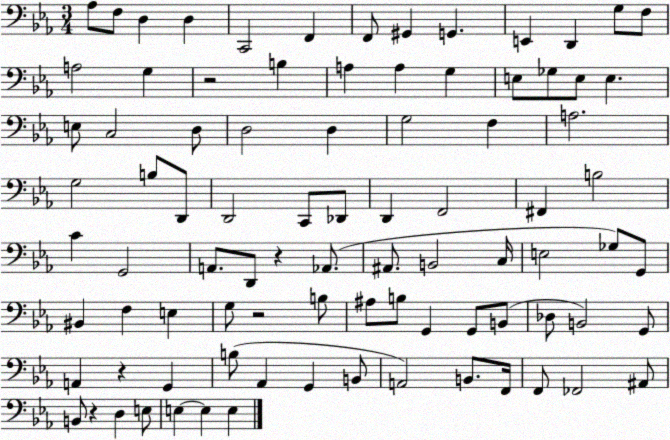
X:1
T:
M:3/4
L:1/8
K:Eb clef=bass
A, F, D,2 D,2 | C,,4 F,,2 | F,, ^G,,2 =G,,3 | =E,,2 D,,2 G, F, |
=A,4 G,2 | z4 =B,2 | =A,2 =A,2 G,2 | =E, _G, =E, =E,3 |
=E, C,4 D, | D,4 D,2 | G,4 F,2 | =A,6 |
G,4 =B, D,, | D,,4 C,, _D,, | D,,2 F,,4 | ^F,,2 =B,4 |
C2 G,,4 | =A,,3/2 D,, z2 (_A,,3/2 | ^A,,3/2 =B,,4 C,/2 | =E,4 _G,) =G,, |
^B,,2 F,2 =E,2 | G, z4 =B, | ^A, =B, G,,2 G,, (=B,, | _D, =B,,4) G,, |
=A,,2 z2 G,,2 | (=B, A,,2 G,,2 =B,, | =A,,4) =B,,3/2 F,,/2 | F,, _F,,4 ^A,, |
=B,, z2 D,2 =E, | =E,2- =E,2 =E,2 |]